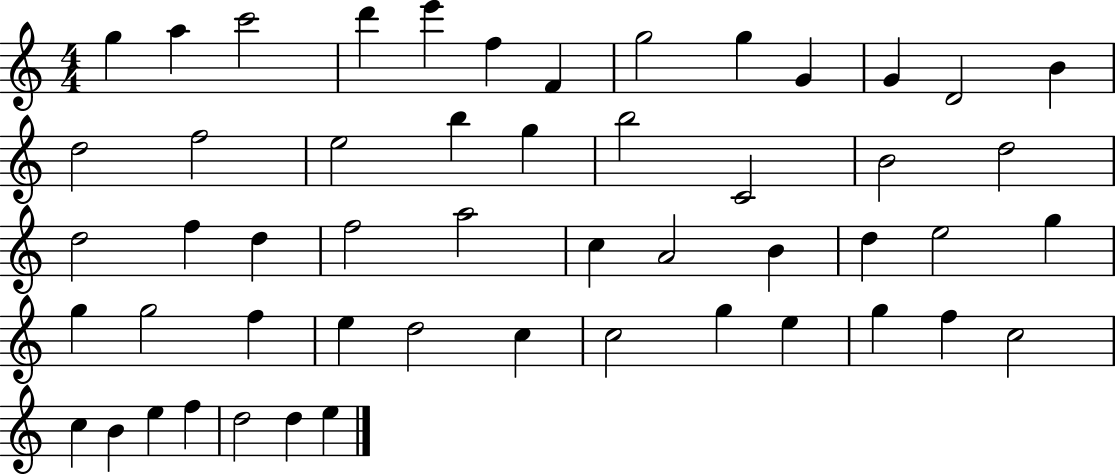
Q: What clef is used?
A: treble